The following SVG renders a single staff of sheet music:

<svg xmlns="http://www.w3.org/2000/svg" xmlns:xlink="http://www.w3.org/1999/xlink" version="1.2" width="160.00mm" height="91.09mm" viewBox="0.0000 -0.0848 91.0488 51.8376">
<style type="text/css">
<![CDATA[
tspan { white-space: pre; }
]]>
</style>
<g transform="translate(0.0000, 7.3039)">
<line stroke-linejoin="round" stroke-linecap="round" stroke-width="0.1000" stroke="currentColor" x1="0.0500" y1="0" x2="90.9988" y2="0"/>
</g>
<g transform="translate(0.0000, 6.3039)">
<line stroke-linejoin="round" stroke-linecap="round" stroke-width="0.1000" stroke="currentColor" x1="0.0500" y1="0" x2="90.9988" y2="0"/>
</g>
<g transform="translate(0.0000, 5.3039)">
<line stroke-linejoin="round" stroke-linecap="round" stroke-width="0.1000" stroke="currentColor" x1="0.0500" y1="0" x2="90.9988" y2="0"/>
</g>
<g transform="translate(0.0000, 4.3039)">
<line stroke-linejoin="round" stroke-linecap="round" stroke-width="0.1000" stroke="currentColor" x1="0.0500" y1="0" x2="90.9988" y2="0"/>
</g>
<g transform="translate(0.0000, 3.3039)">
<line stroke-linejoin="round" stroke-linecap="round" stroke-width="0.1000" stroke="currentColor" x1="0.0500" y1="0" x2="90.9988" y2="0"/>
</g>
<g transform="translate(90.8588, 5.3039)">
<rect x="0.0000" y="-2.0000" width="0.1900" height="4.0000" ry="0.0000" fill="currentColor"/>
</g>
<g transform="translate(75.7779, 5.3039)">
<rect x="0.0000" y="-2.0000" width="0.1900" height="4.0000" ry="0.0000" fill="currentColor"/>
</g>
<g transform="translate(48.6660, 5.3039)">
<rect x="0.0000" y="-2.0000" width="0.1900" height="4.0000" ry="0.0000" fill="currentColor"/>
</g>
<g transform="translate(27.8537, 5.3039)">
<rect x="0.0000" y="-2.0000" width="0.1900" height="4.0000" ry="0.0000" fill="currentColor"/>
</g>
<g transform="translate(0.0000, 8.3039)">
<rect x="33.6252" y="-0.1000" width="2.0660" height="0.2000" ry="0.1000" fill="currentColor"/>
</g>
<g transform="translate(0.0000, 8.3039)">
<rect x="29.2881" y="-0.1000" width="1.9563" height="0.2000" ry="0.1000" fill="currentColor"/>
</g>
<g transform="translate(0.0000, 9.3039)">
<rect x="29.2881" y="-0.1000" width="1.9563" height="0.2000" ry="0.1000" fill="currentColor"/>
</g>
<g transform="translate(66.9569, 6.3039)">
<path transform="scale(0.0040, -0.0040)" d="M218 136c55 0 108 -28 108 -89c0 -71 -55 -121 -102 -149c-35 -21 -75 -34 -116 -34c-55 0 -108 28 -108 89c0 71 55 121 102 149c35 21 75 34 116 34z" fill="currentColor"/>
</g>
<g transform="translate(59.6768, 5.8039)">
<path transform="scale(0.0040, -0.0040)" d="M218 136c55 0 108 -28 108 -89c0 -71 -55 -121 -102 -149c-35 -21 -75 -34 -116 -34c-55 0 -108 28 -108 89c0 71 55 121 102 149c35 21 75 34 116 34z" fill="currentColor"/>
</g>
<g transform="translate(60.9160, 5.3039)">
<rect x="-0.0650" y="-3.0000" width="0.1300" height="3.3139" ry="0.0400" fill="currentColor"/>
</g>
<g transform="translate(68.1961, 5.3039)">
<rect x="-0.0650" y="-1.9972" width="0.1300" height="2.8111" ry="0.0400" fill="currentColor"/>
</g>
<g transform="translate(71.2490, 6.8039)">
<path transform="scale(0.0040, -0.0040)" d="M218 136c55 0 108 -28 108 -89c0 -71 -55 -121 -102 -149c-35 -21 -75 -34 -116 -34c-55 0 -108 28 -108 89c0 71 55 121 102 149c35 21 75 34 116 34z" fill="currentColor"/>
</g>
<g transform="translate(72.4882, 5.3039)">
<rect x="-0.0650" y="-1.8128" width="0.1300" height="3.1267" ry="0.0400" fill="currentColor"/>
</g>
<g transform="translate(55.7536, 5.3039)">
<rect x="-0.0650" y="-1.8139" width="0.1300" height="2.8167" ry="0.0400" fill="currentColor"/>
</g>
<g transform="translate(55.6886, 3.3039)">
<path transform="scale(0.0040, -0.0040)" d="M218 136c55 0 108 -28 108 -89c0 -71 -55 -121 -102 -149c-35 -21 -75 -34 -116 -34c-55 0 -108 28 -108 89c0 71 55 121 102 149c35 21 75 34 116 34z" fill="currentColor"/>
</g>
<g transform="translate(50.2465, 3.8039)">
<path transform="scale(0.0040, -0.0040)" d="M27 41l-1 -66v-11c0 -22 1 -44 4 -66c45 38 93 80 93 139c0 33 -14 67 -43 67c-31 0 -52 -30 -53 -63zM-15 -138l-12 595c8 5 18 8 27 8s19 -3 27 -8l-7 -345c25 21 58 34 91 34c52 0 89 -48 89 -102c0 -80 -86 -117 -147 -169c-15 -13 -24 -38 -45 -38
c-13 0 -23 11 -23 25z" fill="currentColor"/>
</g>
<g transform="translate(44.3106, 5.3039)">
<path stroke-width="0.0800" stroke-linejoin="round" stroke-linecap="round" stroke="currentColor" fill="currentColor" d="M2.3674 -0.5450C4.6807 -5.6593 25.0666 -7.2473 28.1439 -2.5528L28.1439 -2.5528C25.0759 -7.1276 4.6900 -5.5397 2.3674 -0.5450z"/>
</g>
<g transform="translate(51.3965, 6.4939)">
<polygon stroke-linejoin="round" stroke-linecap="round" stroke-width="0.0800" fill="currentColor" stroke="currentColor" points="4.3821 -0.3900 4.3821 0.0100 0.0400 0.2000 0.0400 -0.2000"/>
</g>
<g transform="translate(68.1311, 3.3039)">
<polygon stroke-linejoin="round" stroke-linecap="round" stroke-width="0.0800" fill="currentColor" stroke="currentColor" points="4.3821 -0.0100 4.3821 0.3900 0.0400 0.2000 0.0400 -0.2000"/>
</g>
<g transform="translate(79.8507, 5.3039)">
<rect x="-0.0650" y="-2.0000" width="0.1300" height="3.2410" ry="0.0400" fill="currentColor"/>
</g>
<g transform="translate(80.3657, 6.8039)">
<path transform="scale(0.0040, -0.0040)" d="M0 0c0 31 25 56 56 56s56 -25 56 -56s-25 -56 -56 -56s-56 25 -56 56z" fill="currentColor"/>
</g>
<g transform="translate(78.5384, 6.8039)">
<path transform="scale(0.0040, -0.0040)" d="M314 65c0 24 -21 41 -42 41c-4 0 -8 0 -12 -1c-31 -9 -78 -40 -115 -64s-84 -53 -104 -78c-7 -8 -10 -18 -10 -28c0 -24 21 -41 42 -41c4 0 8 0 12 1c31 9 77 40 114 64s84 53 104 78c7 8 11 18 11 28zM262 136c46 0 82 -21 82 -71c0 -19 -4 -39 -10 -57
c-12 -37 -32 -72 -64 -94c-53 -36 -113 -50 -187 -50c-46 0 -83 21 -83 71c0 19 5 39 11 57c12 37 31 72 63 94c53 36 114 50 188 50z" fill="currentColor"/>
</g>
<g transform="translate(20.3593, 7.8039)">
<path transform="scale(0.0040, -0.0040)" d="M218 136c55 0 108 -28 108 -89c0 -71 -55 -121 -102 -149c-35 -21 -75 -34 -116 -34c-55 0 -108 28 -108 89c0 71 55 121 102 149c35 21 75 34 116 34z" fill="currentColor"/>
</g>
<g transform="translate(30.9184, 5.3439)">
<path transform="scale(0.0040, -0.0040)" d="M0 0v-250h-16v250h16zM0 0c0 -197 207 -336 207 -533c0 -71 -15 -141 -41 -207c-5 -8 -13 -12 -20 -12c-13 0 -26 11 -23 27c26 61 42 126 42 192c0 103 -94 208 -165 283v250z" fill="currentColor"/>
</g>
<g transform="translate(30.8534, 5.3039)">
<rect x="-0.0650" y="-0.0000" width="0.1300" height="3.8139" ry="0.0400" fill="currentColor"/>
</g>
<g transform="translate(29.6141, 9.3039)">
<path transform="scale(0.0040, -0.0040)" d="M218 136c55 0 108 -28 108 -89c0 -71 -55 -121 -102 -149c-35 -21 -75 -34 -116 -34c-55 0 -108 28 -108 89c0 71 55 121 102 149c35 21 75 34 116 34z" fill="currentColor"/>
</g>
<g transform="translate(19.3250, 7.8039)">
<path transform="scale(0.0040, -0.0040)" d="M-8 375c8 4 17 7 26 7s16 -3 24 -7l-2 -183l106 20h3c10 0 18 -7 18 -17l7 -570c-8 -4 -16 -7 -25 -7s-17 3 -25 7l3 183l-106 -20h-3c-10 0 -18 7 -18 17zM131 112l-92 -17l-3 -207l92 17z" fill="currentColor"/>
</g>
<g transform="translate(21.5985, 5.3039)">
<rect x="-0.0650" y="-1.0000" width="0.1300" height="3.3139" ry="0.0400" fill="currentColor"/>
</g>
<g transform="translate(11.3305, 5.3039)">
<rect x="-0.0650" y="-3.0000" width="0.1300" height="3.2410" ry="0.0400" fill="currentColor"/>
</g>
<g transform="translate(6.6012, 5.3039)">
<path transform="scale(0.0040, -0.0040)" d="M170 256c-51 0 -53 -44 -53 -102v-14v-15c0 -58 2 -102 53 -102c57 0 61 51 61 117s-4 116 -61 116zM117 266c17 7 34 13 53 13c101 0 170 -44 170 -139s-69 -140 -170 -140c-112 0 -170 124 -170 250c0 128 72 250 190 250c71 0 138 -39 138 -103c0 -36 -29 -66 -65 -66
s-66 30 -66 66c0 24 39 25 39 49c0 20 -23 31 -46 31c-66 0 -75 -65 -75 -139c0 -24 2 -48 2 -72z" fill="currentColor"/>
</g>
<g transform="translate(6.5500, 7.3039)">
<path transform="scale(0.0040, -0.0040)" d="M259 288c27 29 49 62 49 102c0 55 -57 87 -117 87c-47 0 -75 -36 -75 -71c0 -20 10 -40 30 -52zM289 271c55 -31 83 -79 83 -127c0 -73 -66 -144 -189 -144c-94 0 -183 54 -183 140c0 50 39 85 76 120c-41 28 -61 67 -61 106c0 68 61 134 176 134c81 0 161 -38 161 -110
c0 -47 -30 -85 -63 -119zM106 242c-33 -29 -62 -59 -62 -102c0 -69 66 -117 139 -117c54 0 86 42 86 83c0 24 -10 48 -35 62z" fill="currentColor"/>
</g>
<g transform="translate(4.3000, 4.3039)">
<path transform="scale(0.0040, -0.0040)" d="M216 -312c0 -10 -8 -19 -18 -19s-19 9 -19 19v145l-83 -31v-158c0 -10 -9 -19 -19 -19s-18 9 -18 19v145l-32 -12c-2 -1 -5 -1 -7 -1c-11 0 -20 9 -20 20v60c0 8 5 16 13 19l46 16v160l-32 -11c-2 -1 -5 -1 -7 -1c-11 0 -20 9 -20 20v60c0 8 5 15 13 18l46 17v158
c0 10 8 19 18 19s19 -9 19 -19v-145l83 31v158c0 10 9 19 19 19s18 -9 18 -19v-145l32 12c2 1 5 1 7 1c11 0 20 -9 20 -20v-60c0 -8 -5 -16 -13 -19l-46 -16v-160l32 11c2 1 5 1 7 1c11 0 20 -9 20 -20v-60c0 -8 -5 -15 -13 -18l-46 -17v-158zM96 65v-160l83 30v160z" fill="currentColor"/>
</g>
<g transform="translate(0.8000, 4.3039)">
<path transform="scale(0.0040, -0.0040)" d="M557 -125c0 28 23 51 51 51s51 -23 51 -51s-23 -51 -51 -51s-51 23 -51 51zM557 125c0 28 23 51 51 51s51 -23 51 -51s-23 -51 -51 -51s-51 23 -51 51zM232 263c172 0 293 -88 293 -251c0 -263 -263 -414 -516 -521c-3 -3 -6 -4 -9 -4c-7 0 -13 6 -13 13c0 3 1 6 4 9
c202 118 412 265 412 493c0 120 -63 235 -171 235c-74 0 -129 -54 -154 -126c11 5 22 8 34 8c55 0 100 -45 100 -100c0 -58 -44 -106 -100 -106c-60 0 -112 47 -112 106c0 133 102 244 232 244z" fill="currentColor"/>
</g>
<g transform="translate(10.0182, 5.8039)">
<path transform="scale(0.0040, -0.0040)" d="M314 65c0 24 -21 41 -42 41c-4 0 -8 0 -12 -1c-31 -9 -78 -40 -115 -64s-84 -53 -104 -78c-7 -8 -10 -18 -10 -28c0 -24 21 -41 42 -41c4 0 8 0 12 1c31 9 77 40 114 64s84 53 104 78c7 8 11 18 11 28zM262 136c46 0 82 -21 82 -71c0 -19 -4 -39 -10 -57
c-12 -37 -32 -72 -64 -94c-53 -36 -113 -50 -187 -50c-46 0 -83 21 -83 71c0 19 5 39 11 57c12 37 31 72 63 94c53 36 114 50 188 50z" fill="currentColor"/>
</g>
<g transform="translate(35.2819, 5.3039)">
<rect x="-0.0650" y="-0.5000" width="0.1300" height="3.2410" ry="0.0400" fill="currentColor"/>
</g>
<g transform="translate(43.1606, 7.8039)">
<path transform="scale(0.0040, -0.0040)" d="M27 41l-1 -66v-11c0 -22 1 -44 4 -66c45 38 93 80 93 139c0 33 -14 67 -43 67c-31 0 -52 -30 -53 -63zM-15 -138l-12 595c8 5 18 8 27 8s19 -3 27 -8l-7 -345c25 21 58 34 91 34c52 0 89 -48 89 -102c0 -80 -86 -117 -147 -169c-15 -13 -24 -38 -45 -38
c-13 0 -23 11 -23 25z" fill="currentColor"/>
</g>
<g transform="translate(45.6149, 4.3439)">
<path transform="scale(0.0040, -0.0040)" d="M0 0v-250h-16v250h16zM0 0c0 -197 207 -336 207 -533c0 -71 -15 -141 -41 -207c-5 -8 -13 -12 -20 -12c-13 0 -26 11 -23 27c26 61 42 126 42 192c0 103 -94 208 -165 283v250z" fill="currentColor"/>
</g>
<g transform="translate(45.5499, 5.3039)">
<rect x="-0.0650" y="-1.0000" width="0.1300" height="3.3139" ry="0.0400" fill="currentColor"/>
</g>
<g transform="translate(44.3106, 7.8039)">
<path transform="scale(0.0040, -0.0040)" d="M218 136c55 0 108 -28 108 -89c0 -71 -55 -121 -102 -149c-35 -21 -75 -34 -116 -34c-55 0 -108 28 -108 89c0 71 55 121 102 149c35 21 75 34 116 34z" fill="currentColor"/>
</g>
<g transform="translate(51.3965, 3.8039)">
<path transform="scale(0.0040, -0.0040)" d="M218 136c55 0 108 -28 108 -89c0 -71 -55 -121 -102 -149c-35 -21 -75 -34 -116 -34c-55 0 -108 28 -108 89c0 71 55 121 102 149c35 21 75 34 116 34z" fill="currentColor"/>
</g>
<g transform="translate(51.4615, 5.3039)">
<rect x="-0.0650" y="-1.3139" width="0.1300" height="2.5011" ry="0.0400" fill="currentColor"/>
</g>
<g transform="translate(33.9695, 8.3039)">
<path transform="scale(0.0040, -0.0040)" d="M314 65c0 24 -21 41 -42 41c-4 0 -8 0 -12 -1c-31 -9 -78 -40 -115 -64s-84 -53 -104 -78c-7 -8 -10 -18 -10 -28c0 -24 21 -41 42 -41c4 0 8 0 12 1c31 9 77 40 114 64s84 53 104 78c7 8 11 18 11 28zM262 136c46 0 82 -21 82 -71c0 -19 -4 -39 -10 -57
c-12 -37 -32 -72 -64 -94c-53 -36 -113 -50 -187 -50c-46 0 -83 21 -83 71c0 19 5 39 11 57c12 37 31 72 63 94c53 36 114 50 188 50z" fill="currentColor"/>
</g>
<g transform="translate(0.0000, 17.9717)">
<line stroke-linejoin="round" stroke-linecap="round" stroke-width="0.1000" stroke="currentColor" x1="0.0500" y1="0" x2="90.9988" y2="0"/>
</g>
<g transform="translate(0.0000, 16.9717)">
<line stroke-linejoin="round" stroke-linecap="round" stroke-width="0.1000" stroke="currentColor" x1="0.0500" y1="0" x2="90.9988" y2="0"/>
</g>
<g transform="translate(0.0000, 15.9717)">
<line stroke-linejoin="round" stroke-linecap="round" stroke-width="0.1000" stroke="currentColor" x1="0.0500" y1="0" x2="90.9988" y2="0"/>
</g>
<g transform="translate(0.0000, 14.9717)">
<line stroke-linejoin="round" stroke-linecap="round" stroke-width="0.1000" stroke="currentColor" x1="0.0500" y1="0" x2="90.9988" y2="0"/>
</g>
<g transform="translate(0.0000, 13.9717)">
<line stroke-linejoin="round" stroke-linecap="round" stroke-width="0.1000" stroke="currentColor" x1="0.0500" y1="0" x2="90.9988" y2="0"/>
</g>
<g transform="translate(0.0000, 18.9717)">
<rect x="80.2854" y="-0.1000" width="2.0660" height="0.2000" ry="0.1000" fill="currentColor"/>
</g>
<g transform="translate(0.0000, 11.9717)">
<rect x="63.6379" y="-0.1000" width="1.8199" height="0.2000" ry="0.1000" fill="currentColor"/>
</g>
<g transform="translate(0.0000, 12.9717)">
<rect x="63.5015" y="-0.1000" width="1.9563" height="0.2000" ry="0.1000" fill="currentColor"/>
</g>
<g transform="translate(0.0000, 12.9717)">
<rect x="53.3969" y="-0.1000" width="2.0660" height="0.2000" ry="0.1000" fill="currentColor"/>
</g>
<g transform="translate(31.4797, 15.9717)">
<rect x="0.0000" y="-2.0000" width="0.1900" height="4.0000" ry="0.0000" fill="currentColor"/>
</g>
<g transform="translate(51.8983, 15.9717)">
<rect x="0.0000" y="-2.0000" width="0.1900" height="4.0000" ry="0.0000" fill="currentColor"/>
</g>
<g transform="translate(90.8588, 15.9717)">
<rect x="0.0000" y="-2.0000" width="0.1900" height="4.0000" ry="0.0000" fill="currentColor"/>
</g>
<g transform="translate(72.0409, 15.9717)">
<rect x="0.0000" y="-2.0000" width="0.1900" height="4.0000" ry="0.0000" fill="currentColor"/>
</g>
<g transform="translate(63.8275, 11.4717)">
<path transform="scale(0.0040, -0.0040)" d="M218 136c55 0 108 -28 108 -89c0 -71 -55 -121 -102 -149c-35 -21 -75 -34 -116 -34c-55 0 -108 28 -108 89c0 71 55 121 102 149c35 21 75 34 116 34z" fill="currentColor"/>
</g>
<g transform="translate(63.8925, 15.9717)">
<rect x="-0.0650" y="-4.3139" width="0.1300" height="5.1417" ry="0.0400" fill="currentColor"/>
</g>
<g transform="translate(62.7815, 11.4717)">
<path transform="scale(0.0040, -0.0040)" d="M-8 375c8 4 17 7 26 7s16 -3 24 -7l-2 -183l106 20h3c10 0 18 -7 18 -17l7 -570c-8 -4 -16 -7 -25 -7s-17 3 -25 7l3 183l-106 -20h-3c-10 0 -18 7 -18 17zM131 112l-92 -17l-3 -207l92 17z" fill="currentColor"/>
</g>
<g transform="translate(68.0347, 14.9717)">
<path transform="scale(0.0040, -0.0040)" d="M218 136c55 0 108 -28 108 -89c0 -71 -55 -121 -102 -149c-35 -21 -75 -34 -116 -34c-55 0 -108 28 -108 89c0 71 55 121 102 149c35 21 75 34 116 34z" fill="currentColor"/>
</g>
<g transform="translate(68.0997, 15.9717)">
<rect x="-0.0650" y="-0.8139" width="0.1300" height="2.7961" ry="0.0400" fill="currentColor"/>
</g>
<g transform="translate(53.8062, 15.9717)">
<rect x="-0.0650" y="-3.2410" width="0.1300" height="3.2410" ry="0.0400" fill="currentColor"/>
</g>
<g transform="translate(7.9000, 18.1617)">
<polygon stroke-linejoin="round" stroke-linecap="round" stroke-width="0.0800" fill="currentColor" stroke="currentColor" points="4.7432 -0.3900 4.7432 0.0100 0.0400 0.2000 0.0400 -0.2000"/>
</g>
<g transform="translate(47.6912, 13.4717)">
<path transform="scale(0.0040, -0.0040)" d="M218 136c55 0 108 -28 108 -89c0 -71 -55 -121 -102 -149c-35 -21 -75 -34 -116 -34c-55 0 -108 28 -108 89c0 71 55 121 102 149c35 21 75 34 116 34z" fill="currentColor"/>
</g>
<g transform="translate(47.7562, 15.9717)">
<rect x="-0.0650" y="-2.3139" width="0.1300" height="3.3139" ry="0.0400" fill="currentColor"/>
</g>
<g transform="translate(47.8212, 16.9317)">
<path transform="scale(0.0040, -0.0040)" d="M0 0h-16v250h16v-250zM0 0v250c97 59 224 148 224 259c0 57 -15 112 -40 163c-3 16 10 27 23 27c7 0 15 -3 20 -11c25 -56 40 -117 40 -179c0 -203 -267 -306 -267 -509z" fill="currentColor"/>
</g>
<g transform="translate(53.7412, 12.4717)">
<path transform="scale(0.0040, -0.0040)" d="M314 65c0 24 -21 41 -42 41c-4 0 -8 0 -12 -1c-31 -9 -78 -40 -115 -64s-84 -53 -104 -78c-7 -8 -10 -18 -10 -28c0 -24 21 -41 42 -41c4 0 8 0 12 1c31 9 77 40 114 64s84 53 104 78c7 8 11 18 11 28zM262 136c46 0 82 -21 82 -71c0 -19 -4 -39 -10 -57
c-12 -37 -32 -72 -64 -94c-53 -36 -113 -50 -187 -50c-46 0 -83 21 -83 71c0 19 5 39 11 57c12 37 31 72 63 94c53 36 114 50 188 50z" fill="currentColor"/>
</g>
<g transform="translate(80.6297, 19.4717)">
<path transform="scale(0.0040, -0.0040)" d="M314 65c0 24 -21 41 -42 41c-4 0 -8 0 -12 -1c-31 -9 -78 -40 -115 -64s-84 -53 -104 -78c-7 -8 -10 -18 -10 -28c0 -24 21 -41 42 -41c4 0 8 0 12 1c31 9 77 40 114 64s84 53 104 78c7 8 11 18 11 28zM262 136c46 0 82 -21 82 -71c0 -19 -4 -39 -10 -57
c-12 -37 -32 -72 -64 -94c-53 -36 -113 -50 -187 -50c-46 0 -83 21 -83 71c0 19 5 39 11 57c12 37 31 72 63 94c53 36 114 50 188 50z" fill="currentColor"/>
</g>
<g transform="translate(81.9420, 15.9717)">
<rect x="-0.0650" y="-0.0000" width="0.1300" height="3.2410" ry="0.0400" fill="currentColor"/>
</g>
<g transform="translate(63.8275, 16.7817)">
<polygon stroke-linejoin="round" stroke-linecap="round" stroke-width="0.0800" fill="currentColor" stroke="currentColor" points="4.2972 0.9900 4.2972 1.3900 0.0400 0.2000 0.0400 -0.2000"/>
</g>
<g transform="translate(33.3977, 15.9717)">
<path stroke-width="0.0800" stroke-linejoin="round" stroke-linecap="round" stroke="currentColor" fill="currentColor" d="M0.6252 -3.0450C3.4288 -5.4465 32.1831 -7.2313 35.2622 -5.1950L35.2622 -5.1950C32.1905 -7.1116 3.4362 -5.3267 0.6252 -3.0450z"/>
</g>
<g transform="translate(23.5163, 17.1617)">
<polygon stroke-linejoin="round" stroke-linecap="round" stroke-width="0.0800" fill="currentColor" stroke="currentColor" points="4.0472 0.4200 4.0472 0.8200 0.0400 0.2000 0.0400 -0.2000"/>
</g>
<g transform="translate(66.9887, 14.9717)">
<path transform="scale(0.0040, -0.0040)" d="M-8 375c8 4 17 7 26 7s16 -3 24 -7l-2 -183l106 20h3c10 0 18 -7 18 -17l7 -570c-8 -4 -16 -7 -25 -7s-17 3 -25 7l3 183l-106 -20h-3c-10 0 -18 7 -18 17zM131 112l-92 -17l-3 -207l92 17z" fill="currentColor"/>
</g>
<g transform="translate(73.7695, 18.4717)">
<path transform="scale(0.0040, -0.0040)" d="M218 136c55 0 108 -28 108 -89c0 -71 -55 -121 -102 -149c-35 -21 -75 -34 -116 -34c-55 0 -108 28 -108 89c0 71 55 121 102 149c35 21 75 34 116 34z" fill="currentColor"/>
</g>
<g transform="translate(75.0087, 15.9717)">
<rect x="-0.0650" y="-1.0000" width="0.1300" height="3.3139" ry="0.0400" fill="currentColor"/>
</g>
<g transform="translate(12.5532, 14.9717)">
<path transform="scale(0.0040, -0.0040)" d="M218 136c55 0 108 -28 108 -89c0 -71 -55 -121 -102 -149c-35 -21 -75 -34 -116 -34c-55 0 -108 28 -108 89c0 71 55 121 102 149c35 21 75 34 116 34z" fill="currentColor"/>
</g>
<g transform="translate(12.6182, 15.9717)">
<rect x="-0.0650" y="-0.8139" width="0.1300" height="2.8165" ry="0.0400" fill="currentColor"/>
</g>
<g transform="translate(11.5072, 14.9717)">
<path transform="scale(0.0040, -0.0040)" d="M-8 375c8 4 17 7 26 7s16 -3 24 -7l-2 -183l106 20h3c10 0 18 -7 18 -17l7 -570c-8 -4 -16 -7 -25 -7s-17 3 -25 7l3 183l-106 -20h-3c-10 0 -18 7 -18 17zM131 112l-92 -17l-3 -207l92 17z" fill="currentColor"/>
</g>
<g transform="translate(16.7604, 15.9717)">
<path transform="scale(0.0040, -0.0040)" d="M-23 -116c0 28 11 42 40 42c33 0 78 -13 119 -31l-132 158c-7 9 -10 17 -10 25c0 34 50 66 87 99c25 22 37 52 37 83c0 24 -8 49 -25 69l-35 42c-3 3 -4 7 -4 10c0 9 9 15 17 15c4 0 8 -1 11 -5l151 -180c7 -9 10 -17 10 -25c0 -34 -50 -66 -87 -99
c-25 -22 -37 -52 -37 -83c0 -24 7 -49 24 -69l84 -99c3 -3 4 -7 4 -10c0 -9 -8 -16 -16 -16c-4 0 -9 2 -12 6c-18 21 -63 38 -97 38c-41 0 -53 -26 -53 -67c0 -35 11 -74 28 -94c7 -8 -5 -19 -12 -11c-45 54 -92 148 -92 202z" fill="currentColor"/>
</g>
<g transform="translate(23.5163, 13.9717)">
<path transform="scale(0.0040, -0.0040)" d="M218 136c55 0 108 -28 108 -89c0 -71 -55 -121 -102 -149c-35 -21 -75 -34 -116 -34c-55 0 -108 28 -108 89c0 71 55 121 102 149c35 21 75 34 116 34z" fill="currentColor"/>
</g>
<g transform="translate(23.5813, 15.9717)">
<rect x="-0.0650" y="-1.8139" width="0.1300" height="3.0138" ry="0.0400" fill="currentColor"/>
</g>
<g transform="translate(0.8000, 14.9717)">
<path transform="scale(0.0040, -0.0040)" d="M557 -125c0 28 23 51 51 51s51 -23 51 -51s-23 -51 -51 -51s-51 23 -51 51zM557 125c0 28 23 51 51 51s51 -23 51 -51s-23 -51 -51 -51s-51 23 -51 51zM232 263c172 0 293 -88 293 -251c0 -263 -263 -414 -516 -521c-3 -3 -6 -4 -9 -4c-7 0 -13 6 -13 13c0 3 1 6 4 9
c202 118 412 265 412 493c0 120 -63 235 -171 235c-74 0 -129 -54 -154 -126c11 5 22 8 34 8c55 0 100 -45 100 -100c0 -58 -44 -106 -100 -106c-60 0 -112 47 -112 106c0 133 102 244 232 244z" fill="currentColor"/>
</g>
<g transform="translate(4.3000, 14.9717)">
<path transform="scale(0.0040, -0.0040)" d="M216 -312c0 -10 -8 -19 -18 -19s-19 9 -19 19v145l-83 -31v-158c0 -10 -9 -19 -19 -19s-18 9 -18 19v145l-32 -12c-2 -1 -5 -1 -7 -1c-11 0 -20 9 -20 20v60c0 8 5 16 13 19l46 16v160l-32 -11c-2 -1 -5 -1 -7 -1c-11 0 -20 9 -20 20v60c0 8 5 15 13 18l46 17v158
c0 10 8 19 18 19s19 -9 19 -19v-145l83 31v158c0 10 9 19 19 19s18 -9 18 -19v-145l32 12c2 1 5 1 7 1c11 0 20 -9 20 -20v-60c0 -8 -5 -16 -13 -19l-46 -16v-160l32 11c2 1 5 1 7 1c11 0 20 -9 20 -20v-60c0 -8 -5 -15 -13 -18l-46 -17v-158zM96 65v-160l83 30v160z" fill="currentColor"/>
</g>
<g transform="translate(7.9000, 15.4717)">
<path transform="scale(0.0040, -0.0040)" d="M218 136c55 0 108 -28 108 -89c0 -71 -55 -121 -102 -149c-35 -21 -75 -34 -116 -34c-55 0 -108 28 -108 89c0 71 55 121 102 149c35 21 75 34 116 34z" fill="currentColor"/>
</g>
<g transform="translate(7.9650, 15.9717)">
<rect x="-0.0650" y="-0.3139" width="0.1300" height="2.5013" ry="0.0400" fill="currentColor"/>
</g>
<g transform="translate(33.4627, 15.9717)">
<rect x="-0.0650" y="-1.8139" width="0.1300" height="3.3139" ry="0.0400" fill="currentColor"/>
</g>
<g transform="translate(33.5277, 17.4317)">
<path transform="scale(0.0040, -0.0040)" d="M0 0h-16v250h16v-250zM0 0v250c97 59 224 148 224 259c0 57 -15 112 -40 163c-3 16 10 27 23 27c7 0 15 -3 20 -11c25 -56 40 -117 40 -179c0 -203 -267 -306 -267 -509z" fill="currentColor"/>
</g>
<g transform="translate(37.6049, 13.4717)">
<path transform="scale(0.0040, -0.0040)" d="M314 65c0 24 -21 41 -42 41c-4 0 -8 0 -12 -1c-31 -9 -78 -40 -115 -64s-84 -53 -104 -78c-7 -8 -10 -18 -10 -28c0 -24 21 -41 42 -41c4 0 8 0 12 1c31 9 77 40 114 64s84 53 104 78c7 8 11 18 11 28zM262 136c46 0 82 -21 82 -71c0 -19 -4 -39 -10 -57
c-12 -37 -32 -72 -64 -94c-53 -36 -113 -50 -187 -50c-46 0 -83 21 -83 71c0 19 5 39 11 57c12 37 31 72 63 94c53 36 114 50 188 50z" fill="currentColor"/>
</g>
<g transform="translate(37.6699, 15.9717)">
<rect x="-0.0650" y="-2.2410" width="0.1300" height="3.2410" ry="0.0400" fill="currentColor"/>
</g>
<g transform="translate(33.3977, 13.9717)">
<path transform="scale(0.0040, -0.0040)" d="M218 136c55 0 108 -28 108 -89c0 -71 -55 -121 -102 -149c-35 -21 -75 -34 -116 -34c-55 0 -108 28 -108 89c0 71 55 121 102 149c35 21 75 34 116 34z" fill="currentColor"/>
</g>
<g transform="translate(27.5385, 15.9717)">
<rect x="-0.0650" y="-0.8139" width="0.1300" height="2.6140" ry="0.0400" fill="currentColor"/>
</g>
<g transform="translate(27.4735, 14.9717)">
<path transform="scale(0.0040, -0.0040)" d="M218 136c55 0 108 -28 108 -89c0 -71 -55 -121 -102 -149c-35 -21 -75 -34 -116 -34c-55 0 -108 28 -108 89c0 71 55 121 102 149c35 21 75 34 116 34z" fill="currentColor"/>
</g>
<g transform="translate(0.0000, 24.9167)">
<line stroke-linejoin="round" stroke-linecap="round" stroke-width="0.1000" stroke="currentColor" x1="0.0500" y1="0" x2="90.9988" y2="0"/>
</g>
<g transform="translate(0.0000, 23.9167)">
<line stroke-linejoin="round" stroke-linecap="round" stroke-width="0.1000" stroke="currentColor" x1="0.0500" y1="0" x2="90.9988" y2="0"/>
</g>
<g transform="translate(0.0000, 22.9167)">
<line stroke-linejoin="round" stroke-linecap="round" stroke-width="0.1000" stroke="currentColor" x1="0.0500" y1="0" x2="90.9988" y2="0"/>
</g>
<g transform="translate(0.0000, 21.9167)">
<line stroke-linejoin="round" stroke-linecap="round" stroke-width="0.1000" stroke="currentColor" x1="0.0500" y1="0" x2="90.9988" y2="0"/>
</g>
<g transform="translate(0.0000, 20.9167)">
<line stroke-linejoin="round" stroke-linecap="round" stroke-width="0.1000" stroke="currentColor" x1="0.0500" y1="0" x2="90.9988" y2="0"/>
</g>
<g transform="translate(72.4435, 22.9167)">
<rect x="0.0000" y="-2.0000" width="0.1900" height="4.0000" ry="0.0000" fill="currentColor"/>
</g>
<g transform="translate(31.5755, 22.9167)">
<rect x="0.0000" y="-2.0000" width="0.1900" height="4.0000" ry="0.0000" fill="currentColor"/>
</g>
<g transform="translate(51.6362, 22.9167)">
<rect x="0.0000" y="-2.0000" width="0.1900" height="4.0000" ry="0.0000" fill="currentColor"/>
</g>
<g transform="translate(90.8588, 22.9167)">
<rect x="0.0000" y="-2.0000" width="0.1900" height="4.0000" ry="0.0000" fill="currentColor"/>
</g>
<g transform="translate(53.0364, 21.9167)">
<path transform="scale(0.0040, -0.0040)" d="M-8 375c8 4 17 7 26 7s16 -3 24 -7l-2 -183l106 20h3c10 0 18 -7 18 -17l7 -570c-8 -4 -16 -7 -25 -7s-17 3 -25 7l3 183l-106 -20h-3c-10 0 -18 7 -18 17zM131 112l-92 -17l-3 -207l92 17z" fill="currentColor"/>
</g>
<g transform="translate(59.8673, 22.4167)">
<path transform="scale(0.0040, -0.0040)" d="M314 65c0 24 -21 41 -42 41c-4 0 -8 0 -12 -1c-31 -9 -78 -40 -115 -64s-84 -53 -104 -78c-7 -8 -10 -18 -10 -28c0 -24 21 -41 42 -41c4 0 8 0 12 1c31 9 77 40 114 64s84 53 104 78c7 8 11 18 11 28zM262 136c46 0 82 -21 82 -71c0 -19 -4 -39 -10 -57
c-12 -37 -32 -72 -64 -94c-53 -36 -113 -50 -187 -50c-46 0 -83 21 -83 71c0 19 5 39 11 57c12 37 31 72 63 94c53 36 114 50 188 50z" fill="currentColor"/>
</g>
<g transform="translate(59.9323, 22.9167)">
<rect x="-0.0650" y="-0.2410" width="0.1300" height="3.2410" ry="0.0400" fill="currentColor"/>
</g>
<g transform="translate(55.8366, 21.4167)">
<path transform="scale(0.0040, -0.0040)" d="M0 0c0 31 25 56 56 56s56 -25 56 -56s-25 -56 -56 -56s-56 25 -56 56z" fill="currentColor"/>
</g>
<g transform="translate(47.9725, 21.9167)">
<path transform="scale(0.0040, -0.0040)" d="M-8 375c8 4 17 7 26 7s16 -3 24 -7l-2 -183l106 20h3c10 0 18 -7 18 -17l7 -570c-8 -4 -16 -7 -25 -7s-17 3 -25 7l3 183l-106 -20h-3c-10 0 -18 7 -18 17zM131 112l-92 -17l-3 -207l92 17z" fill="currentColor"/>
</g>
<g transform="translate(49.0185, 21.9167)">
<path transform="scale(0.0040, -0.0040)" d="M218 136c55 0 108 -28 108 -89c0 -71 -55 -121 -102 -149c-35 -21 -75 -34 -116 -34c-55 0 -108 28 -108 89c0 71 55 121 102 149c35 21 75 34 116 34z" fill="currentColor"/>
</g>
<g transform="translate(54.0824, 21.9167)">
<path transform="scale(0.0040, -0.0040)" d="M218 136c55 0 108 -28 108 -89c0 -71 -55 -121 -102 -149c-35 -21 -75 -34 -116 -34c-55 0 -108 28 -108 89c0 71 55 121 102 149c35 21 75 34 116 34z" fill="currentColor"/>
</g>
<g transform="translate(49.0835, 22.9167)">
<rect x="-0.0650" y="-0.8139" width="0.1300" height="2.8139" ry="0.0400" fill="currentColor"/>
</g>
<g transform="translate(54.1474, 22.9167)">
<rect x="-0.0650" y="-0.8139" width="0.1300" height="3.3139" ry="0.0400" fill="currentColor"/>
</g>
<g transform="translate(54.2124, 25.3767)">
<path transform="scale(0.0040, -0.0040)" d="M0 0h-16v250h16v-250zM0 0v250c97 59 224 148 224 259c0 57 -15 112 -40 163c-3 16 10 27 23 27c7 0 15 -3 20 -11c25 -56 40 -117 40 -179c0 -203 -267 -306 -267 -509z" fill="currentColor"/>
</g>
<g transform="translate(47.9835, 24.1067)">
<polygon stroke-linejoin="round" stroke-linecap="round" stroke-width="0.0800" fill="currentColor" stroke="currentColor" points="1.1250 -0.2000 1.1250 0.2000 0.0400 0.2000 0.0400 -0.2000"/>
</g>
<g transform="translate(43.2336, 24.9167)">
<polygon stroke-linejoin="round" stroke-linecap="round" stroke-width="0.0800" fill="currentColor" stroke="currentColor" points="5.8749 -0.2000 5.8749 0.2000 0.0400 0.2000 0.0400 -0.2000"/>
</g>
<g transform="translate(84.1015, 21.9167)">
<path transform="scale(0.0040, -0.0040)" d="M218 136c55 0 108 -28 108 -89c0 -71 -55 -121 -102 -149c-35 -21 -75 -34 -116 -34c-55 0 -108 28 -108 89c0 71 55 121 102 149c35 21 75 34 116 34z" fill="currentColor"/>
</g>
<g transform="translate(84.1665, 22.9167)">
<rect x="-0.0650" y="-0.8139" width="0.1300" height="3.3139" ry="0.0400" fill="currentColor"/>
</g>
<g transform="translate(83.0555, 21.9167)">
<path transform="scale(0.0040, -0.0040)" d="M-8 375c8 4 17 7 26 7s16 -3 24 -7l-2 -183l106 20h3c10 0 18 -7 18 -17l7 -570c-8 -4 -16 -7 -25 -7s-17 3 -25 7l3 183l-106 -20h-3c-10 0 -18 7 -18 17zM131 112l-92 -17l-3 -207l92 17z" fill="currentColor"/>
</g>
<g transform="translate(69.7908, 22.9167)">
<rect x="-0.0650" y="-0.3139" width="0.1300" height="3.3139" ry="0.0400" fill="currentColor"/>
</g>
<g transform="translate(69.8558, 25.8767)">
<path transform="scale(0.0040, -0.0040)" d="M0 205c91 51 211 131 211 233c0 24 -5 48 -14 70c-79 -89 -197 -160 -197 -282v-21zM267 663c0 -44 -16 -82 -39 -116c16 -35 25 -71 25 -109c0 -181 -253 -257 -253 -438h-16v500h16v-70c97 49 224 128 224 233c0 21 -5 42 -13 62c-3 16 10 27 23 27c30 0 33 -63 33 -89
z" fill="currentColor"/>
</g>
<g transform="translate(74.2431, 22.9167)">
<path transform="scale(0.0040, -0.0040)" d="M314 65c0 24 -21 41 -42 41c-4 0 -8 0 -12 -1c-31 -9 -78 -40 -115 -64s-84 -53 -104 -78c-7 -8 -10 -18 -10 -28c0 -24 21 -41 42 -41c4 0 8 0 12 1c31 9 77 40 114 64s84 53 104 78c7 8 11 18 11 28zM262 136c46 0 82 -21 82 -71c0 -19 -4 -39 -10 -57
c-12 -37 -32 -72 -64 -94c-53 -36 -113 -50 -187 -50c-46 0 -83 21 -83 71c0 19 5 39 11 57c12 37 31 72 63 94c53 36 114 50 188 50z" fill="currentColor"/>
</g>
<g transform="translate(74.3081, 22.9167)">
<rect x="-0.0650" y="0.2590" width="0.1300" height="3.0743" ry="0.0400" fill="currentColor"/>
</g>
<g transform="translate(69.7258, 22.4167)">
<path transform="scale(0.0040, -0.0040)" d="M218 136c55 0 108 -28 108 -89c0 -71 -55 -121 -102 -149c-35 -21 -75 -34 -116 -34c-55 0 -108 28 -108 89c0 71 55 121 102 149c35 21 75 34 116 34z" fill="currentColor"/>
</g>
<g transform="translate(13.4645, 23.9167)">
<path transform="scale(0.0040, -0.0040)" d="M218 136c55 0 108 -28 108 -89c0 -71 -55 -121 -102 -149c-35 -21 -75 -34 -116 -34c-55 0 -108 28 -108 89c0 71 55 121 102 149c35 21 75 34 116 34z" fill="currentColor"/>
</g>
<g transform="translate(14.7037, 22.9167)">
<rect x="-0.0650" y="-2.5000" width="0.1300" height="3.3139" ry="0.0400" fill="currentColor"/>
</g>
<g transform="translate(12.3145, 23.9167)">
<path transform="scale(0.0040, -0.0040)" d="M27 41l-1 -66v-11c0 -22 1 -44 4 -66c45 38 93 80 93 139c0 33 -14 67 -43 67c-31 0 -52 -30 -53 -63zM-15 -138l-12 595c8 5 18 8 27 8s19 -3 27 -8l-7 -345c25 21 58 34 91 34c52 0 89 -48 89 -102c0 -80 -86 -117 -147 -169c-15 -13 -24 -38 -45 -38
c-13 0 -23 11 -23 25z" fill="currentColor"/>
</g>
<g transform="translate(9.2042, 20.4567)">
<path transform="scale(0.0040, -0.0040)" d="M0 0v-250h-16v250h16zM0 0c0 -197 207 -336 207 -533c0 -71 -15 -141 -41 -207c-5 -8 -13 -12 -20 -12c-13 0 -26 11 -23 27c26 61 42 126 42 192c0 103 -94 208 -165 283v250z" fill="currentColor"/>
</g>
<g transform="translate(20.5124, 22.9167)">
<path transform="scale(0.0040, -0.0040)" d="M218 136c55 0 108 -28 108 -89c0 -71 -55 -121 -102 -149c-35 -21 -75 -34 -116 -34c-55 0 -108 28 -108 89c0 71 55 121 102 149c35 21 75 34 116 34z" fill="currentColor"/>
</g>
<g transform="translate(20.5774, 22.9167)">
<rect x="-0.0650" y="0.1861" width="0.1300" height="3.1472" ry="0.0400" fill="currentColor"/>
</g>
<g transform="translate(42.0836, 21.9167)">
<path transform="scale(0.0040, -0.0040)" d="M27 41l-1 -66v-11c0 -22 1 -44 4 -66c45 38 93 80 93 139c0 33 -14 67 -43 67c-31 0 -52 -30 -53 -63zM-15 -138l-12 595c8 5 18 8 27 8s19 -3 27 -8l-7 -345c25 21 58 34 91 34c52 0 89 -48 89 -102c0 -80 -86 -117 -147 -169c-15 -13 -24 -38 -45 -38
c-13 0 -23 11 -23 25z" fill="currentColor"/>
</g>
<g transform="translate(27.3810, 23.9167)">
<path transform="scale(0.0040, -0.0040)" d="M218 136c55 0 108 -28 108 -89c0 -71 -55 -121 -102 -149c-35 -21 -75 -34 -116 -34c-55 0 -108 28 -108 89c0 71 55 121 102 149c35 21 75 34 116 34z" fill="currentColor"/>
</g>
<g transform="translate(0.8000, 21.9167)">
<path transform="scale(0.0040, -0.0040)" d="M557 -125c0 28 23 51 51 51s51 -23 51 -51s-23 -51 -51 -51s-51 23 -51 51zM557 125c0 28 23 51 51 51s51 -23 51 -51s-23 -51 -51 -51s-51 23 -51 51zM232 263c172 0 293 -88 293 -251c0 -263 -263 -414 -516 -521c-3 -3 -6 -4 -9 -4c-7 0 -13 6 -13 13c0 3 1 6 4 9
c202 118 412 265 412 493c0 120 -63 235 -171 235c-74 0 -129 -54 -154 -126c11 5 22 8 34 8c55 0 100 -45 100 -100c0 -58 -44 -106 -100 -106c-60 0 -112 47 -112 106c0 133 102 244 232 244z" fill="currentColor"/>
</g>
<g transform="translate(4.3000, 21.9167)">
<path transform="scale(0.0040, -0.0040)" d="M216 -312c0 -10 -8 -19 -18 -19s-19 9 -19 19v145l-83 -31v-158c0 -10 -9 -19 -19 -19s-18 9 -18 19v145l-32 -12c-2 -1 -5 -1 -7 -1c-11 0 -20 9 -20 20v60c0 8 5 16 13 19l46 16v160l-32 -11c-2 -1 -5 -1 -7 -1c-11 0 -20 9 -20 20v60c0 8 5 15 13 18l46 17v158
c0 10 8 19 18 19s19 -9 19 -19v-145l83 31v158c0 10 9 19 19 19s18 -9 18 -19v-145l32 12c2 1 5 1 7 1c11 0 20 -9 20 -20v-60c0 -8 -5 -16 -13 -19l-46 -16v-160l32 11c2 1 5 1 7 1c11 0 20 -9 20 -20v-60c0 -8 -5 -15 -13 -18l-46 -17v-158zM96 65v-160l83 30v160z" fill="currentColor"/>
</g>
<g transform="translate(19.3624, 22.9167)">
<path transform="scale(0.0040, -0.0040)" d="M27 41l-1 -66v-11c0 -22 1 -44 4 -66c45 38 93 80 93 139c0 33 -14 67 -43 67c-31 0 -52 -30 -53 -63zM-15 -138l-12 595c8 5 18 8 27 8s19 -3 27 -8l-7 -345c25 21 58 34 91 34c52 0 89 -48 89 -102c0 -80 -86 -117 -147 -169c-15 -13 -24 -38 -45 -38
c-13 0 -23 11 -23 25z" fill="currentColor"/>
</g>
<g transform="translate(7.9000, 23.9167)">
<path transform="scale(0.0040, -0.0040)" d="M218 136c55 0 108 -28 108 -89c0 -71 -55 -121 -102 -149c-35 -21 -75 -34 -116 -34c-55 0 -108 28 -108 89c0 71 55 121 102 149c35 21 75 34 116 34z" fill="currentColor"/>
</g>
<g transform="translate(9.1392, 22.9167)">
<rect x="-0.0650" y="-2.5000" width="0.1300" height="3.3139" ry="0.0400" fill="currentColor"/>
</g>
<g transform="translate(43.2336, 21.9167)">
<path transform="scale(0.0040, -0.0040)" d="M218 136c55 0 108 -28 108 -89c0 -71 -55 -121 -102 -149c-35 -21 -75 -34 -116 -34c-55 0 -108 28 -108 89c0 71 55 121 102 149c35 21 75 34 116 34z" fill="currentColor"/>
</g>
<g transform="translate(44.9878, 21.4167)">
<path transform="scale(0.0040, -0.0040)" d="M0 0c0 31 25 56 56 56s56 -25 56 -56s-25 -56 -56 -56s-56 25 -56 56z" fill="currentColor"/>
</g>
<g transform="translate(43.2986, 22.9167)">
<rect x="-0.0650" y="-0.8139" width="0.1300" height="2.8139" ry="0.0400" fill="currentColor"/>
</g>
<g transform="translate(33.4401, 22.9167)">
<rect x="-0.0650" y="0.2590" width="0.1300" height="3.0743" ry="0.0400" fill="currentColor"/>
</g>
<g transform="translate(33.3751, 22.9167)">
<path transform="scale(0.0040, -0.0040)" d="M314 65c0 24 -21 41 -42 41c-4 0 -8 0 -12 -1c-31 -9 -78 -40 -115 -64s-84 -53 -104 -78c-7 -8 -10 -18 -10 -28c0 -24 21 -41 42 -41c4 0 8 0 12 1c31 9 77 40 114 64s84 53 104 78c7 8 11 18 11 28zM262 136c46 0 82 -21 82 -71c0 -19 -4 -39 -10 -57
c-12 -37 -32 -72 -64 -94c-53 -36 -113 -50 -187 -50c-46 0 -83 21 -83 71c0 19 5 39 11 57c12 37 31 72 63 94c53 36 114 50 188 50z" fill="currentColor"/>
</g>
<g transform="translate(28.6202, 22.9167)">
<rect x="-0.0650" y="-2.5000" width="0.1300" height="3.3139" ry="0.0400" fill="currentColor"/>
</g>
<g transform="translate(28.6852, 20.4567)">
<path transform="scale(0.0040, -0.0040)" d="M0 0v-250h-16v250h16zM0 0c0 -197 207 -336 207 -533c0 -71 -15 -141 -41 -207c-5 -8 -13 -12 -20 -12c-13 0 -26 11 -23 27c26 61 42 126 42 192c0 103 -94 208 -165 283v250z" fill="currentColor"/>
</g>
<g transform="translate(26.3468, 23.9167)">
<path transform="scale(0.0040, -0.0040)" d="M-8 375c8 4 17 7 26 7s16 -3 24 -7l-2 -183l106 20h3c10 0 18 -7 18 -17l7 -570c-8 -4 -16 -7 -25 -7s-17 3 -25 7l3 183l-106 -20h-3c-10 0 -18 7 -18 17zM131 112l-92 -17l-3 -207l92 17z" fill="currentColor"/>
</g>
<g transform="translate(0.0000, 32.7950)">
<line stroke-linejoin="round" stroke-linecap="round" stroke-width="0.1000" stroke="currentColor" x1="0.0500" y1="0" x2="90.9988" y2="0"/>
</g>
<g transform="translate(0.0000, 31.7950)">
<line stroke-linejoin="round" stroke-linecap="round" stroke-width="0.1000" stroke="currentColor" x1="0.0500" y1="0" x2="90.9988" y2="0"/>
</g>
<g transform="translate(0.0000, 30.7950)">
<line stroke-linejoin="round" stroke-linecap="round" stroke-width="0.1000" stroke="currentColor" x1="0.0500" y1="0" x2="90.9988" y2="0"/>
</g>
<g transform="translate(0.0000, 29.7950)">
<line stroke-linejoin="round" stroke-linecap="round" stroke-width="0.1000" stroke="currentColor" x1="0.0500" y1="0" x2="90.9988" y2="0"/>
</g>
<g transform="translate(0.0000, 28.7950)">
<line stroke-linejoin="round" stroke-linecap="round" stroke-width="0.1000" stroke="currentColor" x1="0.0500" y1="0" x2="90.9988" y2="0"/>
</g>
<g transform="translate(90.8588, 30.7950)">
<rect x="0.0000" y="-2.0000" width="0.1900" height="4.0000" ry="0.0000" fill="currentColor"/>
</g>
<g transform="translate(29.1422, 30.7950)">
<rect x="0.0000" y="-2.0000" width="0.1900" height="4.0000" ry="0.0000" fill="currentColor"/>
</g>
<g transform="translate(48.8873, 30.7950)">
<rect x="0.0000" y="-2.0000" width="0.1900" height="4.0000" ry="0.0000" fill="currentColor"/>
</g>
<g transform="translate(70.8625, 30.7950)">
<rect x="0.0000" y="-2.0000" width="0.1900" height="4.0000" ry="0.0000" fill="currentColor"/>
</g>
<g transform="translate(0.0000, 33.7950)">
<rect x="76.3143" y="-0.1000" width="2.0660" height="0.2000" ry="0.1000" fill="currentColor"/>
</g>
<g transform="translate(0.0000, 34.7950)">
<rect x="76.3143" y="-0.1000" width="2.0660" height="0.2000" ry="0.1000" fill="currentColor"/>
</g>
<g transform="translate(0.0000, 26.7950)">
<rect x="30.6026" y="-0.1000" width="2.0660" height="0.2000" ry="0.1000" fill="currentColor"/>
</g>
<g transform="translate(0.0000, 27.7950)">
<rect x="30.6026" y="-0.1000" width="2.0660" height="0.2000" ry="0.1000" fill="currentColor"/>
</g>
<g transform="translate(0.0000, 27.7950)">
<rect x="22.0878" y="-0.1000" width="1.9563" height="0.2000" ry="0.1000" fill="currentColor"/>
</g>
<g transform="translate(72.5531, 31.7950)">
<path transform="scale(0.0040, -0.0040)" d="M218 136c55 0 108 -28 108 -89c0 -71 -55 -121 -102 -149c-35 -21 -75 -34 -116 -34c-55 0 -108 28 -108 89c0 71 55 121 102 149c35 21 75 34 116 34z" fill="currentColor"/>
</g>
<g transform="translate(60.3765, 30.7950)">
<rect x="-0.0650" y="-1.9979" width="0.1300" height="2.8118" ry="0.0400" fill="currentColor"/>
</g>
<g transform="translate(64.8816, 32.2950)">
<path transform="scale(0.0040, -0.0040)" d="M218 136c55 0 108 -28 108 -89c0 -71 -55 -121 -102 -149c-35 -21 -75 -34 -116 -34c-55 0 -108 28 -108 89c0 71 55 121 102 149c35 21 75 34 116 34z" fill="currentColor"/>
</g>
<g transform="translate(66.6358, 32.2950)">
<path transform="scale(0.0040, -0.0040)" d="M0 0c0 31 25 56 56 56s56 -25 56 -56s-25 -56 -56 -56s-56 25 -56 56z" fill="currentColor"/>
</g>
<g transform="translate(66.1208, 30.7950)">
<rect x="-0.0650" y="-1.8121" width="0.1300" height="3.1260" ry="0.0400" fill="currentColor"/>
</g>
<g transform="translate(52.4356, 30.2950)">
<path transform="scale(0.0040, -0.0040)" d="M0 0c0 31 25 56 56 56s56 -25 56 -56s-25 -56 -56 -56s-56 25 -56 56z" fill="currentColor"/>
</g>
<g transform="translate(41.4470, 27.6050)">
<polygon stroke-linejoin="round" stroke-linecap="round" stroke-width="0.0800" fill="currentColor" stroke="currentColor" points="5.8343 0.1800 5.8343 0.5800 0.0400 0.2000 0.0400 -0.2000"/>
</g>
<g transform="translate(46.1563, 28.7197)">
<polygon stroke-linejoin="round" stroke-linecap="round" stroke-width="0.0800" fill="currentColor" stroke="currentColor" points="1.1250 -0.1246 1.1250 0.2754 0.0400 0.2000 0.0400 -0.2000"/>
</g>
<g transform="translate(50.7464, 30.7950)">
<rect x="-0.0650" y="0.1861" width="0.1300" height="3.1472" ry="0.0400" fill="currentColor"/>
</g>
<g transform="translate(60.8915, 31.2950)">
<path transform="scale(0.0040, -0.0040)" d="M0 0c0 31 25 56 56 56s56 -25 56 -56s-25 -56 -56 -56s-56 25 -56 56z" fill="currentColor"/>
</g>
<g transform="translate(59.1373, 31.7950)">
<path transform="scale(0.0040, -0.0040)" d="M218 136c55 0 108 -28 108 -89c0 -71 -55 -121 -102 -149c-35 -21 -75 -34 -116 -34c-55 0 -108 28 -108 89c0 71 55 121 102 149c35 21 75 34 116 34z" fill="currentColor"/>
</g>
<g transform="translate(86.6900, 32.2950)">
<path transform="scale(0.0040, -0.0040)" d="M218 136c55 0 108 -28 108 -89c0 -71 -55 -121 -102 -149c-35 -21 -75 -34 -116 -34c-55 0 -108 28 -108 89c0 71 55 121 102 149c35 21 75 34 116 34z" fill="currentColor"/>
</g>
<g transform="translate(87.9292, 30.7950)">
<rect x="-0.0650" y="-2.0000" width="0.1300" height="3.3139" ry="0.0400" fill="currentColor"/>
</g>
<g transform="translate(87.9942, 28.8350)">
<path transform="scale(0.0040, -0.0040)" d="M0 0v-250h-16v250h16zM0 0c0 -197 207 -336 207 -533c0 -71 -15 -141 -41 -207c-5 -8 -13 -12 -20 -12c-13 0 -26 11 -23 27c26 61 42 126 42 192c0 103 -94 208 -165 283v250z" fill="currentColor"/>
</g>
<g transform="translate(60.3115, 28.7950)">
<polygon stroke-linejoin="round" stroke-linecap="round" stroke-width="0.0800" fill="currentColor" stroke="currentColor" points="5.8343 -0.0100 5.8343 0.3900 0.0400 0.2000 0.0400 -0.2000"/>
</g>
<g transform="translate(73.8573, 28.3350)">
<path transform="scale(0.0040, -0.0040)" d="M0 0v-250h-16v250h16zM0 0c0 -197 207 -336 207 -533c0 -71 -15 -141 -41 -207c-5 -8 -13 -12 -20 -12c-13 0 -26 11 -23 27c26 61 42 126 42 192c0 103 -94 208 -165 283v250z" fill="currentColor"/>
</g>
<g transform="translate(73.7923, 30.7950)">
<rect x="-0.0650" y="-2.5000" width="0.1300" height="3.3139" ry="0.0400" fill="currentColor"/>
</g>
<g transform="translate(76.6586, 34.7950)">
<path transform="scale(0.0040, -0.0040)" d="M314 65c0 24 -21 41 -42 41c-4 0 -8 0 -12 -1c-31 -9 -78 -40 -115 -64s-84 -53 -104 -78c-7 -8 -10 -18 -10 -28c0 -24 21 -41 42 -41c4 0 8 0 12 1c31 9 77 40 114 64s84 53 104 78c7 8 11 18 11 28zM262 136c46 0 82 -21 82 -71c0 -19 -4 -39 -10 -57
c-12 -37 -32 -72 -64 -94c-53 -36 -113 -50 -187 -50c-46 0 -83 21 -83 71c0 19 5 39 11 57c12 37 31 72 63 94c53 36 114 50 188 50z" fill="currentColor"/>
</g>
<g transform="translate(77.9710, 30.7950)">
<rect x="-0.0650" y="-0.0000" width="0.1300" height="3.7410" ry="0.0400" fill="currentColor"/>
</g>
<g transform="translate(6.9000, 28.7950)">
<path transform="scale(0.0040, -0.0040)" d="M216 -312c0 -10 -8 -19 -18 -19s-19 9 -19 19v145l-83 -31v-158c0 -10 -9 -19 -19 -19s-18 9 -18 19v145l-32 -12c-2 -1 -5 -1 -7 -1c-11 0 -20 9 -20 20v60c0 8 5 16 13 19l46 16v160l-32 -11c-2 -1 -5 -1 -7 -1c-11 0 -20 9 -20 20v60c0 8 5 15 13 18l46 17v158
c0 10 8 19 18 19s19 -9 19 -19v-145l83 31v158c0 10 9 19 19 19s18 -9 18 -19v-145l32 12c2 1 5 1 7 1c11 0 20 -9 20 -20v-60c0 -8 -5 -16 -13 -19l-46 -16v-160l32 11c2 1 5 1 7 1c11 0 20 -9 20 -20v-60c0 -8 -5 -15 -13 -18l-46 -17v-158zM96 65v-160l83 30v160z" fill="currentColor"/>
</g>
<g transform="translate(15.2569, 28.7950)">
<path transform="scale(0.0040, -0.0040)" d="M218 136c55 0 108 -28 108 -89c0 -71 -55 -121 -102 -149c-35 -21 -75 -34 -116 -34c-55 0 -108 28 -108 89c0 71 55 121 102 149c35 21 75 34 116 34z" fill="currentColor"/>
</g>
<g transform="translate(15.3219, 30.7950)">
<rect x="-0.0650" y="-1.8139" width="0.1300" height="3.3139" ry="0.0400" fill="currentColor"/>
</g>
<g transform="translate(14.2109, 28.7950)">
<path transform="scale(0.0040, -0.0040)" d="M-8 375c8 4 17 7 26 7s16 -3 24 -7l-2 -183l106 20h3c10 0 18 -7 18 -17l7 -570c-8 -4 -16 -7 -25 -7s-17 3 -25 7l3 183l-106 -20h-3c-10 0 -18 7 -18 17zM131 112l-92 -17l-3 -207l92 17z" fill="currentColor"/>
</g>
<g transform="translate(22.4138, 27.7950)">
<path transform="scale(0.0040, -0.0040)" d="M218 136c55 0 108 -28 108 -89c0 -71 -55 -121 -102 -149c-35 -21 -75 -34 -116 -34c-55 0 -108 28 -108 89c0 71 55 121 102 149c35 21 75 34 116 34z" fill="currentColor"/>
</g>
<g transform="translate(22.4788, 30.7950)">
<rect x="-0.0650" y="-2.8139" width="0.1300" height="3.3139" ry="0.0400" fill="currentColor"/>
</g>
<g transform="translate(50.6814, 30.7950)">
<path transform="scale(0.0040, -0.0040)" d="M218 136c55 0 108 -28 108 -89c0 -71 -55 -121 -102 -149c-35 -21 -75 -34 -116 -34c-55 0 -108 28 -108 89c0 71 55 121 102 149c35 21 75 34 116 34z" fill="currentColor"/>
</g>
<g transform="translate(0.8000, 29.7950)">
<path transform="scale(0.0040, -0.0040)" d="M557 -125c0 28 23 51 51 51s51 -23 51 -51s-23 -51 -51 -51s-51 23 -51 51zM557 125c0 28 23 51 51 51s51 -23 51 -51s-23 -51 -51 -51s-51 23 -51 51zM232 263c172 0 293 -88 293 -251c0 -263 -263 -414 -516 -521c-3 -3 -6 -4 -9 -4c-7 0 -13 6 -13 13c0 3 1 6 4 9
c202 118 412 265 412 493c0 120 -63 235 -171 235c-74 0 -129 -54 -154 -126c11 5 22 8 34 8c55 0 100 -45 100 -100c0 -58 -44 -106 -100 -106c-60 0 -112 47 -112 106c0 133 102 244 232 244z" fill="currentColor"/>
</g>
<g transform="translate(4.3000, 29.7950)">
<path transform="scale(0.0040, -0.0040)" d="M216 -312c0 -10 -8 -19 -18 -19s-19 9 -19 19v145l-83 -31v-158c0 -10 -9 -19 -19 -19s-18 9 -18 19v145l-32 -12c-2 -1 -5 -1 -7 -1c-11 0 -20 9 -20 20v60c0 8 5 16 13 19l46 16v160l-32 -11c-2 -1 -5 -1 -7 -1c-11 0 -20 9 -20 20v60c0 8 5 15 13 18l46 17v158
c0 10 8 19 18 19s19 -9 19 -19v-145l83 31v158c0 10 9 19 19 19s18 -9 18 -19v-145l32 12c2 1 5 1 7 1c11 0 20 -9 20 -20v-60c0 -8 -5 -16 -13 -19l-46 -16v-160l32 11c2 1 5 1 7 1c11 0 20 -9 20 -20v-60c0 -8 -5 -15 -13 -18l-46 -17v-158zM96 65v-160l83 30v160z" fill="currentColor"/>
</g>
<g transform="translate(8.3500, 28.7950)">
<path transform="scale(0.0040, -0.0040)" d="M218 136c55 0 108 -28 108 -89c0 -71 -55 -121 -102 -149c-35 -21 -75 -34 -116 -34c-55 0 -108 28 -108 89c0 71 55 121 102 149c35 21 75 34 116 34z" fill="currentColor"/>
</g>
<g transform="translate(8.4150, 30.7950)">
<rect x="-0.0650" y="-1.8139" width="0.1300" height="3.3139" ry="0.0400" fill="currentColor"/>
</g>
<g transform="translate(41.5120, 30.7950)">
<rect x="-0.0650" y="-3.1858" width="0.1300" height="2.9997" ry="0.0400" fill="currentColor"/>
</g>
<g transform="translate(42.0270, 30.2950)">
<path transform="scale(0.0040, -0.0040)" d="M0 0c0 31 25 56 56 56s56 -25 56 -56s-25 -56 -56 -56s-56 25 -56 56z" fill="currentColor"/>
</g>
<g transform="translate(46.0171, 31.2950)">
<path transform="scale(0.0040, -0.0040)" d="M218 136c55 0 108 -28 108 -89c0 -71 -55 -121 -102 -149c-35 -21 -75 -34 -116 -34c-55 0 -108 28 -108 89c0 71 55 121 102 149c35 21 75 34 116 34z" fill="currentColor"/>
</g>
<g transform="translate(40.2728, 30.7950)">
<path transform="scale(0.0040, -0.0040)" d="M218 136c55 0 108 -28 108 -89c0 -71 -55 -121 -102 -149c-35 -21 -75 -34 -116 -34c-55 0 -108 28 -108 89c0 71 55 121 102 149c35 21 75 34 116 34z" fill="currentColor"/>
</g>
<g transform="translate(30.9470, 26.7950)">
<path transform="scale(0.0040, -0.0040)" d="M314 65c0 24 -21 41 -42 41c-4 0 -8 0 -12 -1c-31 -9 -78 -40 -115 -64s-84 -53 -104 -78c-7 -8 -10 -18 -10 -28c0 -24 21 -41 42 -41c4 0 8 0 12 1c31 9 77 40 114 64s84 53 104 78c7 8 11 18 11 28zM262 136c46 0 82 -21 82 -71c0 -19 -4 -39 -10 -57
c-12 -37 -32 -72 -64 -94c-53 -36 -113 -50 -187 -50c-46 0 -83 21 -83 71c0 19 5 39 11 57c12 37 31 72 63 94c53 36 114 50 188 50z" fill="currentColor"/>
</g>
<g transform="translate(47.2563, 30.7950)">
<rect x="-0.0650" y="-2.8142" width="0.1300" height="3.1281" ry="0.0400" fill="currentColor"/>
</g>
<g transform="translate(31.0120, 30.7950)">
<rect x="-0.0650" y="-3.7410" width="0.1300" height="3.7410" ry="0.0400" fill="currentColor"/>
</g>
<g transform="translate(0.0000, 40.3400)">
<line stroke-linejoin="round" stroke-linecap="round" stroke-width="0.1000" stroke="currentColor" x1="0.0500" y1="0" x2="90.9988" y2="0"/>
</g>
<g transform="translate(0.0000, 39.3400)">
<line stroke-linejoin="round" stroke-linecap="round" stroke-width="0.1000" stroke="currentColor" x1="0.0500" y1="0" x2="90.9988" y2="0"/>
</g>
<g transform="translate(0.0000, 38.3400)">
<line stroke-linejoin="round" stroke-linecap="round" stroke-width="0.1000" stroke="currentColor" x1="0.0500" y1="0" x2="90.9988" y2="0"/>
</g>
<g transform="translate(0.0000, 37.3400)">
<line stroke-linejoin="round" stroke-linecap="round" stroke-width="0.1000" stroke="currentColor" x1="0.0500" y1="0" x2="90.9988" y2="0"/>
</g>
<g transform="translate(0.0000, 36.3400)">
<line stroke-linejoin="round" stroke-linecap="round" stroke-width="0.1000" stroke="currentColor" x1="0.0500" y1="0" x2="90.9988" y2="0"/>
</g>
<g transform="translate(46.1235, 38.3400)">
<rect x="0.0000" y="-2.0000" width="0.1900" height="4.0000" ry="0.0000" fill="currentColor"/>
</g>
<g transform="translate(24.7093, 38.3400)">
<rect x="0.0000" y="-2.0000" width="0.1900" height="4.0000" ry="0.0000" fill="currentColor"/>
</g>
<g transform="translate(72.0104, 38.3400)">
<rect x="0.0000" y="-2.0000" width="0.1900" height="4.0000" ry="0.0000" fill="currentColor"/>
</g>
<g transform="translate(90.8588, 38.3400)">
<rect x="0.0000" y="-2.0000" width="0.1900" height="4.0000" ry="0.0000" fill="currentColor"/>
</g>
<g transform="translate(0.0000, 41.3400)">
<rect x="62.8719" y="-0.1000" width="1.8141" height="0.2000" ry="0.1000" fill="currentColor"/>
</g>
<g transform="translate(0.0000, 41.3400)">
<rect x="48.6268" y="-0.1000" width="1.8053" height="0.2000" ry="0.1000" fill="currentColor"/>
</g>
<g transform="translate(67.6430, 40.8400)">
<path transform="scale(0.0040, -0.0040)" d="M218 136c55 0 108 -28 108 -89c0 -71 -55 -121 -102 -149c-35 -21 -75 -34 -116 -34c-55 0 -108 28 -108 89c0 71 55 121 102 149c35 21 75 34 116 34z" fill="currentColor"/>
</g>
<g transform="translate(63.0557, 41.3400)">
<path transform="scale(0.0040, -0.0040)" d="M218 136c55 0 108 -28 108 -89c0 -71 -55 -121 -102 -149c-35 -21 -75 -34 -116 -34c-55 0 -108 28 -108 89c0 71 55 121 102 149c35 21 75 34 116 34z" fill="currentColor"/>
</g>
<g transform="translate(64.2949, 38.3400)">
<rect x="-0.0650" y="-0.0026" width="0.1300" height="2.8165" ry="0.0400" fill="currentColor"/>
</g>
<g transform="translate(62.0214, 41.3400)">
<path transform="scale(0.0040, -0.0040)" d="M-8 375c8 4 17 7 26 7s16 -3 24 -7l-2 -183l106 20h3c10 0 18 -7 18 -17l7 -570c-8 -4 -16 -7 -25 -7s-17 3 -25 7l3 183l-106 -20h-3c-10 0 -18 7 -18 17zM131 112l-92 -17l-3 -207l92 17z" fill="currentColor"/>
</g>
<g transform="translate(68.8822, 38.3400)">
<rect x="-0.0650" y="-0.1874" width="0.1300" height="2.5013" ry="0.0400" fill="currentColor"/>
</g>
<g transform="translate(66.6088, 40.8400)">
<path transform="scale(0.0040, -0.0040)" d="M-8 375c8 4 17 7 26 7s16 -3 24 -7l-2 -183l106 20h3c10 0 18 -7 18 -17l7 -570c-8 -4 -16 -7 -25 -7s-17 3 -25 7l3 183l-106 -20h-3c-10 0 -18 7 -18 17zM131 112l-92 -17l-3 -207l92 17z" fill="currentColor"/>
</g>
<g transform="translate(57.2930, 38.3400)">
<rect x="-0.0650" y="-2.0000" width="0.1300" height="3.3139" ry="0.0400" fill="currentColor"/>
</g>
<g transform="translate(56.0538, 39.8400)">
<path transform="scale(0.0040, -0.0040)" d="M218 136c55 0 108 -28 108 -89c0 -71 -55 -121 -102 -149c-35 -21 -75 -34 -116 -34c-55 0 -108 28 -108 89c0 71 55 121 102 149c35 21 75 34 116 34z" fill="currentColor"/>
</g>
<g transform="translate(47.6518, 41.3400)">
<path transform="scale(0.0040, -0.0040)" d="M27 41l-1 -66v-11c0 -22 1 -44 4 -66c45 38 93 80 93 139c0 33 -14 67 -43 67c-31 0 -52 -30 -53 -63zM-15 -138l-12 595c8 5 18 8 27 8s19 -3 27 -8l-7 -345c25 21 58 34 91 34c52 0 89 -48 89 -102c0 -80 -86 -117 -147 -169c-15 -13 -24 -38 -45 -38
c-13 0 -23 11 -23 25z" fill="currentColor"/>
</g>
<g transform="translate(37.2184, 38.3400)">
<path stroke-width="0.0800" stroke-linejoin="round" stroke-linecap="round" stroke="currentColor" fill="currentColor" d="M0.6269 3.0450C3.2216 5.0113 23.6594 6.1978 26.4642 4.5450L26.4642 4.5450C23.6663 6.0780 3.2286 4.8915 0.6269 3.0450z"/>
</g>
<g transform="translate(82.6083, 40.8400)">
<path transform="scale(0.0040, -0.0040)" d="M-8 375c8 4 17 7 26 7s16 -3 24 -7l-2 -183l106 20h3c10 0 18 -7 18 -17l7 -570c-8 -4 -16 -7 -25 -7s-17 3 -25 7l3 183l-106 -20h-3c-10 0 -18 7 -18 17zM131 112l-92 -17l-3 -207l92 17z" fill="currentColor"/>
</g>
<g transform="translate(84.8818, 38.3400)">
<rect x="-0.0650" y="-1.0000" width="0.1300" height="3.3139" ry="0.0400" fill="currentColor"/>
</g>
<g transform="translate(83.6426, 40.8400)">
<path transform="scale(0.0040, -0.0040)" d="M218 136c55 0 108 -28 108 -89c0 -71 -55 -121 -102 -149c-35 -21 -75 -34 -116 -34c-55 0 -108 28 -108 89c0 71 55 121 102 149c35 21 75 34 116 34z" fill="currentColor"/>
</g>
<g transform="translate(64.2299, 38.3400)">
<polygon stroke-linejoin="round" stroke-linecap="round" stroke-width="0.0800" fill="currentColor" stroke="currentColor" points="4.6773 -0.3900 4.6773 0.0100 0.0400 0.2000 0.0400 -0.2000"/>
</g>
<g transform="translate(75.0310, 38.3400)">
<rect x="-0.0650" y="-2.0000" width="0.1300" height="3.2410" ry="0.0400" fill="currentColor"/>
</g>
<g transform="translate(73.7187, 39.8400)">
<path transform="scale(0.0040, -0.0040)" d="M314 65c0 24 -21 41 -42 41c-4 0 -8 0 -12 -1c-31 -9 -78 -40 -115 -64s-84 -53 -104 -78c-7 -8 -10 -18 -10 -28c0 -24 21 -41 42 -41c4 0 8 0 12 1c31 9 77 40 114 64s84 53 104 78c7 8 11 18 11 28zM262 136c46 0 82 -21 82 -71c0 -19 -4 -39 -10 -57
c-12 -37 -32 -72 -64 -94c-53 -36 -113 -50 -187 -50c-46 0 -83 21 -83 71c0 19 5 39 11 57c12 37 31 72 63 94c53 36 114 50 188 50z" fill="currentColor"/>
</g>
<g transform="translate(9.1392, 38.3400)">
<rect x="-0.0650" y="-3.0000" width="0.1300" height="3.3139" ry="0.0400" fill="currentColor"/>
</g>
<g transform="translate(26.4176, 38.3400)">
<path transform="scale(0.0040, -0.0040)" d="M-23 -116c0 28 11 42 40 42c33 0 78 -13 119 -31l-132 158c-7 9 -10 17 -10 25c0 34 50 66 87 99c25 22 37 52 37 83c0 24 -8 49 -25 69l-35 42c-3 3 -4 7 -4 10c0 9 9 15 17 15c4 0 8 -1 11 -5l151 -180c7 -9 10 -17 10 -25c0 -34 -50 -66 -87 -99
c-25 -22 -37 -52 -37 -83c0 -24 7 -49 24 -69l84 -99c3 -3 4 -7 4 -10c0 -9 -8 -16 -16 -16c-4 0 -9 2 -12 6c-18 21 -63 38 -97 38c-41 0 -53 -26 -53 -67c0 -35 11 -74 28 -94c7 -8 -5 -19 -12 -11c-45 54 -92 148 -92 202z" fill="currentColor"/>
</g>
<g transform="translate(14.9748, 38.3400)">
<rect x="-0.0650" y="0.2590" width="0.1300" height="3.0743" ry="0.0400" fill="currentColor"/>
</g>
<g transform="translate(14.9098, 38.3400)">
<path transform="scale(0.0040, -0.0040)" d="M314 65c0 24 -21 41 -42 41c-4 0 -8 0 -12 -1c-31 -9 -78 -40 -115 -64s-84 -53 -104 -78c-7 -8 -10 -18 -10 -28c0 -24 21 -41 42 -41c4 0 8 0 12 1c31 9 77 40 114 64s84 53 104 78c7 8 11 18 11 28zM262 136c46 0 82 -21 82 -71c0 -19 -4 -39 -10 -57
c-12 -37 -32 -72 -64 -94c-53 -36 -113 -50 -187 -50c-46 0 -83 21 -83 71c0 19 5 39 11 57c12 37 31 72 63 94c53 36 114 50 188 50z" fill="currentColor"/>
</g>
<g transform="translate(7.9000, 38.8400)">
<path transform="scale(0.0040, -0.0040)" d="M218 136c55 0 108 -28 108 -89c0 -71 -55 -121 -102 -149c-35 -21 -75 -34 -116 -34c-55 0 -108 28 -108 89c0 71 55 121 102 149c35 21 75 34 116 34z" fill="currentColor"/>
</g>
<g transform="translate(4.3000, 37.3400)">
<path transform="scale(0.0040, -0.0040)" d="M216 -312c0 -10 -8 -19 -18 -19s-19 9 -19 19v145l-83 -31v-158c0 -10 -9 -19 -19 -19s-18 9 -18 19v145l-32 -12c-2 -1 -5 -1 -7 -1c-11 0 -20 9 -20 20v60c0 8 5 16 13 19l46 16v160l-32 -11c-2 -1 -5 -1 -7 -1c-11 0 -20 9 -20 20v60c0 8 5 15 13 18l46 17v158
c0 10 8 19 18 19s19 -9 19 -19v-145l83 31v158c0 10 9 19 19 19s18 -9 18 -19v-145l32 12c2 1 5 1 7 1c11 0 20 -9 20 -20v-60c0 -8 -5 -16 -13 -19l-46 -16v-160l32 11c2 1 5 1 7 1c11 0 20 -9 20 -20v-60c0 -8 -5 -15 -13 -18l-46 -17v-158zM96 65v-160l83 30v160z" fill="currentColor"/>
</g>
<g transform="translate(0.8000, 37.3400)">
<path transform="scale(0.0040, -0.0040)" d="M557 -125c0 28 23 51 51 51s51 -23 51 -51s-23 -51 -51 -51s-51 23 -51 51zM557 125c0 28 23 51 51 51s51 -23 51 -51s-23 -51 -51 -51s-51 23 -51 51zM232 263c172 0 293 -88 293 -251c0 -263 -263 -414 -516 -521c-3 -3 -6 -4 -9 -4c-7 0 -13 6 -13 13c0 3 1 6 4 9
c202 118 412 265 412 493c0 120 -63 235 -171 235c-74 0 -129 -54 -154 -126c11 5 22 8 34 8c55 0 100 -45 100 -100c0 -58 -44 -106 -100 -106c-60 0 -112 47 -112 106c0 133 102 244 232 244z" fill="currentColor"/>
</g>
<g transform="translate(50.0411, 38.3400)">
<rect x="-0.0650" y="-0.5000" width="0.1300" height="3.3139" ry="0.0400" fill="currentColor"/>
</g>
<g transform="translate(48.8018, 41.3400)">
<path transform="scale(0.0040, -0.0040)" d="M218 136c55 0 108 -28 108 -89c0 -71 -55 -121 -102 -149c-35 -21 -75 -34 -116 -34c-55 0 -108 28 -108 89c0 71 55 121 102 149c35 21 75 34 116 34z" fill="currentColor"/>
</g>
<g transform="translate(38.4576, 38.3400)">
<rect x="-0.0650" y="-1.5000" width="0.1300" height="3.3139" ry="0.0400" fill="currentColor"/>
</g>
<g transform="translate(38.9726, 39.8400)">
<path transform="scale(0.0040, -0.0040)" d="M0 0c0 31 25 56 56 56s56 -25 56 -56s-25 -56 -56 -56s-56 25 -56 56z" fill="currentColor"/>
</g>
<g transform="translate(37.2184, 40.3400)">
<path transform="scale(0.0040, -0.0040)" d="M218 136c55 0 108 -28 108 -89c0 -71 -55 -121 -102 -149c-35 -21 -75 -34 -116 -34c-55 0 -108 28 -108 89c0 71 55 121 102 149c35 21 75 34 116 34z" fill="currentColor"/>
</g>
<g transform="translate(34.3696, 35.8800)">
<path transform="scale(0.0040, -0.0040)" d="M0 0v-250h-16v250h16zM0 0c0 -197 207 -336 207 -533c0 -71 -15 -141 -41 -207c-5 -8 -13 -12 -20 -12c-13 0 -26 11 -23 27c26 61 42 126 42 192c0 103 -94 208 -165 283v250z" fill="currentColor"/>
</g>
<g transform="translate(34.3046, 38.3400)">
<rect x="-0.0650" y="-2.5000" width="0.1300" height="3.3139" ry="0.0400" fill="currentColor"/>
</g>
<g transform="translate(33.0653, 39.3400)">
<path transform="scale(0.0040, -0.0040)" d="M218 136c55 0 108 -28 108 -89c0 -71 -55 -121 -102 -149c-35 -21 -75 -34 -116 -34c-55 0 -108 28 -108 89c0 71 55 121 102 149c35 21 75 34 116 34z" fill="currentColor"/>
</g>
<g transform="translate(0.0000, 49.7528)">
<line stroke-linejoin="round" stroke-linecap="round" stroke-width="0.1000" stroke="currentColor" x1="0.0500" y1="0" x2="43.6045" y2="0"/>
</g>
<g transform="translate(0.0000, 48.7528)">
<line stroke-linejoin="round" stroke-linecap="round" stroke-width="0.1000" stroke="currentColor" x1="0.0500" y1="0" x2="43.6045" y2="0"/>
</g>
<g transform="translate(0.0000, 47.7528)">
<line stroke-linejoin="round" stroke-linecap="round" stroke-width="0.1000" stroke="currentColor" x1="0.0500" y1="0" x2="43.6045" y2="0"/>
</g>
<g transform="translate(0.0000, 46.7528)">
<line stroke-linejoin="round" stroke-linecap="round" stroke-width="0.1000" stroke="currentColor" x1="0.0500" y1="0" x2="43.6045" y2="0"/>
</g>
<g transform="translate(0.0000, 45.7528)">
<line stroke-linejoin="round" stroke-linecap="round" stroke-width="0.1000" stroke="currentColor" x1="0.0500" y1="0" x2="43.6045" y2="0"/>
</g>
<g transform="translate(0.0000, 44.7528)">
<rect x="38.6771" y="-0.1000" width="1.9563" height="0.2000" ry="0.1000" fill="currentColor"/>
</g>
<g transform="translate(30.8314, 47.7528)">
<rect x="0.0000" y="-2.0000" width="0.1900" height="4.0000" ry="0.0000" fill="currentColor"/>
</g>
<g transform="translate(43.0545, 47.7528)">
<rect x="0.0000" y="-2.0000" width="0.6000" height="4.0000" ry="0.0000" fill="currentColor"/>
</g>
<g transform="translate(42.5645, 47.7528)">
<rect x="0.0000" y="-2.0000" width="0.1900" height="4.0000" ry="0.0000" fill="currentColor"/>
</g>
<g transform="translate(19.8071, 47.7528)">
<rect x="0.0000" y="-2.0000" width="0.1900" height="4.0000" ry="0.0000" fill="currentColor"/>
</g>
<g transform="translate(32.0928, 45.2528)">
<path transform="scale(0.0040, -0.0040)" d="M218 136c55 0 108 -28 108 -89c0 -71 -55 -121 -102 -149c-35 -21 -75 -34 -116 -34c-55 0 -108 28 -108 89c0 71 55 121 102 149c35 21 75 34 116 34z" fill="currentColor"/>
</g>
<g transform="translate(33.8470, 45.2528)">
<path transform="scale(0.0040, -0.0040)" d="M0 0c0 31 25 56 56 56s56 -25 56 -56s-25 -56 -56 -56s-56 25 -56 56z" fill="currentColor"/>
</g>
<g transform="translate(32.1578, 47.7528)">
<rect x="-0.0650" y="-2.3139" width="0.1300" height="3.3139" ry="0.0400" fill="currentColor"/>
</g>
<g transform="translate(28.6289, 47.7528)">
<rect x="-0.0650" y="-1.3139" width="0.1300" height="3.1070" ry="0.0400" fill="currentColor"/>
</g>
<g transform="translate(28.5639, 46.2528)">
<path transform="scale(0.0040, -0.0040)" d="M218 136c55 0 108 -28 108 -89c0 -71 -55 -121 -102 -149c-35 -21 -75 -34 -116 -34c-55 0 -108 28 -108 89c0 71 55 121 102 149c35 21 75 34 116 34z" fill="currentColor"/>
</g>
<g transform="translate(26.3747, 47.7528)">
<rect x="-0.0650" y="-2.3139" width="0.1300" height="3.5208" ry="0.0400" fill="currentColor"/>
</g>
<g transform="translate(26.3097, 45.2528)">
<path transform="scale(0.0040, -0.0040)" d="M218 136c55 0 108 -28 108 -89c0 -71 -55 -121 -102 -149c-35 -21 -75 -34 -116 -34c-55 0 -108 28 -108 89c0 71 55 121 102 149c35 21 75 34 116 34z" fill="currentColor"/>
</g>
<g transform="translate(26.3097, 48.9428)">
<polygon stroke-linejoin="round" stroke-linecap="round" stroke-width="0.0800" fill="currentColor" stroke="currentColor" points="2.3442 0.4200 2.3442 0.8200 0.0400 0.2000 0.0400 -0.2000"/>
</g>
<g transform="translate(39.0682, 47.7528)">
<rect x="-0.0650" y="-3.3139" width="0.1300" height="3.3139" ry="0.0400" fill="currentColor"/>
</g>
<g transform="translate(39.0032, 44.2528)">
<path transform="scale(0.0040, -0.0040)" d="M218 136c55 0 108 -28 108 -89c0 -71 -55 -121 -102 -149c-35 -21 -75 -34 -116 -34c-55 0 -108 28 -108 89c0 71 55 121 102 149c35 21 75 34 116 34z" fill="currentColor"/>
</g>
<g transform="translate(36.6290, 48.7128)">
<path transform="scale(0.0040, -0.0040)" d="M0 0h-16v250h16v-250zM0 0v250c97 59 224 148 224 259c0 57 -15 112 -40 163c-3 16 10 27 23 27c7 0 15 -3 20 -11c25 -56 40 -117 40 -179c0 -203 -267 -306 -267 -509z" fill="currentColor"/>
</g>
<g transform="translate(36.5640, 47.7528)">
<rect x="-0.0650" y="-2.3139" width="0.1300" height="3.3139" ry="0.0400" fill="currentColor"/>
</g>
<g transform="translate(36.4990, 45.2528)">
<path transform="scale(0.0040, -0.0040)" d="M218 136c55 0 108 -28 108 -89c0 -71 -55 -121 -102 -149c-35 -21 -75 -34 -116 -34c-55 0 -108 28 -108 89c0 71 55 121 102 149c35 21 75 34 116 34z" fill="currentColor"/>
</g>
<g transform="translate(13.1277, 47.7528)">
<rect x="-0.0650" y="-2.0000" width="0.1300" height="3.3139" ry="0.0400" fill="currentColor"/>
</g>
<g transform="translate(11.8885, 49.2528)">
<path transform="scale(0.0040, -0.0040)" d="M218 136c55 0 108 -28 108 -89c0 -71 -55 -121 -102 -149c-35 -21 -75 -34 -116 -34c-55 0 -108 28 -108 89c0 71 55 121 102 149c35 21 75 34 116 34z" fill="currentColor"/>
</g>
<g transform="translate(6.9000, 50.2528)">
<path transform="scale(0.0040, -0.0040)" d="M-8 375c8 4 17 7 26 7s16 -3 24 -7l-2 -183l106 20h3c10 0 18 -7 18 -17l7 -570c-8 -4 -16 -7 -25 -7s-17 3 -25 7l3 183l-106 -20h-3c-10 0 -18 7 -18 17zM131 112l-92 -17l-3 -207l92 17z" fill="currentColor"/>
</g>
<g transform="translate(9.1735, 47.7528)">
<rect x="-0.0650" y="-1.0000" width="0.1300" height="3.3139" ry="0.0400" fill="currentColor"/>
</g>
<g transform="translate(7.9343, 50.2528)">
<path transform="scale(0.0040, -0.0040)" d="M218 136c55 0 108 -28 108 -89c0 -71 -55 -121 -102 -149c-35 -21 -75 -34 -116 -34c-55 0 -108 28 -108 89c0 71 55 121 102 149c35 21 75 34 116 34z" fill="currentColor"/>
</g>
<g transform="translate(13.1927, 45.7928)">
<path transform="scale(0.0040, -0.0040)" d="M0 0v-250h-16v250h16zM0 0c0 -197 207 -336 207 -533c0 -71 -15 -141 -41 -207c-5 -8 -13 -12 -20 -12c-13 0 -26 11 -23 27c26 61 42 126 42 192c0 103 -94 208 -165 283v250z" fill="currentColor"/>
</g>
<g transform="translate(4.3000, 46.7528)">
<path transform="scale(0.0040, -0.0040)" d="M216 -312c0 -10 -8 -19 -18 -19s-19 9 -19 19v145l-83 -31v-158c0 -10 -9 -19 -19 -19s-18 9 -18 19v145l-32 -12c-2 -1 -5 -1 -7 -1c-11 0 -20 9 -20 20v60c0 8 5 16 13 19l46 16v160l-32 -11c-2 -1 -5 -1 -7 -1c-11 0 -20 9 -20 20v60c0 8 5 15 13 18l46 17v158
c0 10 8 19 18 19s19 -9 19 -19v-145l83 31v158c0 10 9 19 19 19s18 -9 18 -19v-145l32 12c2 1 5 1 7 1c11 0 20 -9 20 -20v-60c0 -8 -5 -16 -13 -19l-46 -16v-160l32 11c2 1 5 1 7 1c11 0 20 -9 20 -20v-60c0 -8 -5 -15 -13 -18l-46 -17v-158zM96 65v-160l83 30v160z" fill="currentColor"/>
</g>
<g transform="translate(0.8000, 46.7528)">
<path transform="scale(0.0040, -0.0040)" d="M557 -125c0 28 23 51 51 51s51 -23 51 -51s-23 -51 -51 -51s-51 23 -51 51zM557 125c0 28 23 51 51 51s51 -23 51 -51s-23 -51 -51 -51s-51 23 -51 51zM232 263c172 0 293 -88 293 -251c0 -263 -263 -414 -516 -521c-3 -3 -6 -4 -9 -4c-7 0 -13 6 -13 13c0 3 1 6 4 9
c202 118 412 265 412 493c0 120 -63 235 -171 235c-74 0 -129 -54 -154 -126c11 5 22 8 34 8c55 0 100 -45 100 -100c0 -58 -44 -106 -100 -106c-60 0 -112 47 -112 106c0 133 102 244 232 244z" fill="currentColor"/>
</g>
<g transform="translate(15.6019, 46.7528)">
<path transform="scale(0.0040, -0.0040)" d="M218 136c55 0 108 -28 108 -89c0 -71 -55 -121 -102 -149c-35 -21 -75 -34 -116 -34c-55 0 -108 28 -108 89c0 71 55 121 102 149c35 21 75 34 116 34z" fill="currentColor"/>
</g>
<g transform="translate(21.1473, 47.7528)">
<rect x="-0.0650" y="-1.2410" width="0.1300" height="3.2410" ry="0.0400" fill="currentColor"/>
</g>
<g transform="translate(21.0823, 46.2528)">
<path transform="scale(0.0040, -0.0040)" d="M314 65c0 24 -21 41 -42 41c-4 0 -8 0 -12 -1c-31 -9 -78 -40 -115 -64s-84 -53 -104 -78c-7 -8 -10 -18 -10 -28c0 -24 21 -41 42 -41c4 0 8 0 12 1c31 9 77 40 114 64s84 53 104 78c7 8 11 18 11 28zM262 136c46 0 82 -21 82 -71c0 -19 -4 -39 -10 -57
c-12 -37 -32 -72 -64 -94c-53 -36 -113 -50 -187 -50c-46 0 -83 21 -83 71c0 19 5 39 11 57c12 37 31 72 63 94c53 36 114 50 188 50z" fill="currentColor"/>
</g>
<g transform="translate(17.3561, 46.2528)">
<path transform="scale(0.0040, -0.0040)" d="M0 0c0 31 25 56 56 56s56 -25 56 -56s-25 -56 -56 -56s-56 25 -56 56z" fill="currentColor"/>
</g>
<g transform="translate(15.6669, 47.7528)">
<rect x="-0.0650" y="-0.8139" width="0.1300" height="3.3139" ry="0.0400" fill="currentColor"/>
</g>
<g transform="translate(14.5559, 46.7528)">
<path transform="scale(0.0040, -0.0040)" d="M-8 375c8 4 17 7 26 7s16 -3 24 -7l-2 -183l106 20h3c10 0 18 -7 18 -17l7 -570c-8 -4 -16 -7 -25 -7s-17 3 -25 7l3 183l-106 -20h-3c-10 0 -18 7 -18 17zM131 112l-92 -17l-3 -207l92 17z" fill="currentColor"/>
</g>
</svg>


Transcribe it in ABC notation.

X:1
T:
M:6/8
L:1/8
K:G clef=bass
C,4 =F,,2 | C,, E,,4 (_F,, | _G, A, C,2 B,, A,,) | A,,6 |
E, =F, z2 A, =F, | (A, B,4 B, | D4 =F =F,) | F,,2 D,,4 |
B,, _B,,2 _D,2 =B,, | D,4 _F,3/2 =F,/2 | =F,3/2 E,4 E,/2 | D,4 =F,2 |
^A,2 =A,2 C2 | E4 D,3/2 C,/2 | D,3 B,,3/2 A,,3/2 | B,, C,,4 A,, |
C,2 D,4 | z2 B,, (G,,3 | _E,,2 A,,2 =E,,) =F,, | A,,4 =F,,2 |
=F,,2 A,, =F,3 | G,4 B, G, | B,3 B, D2 |]